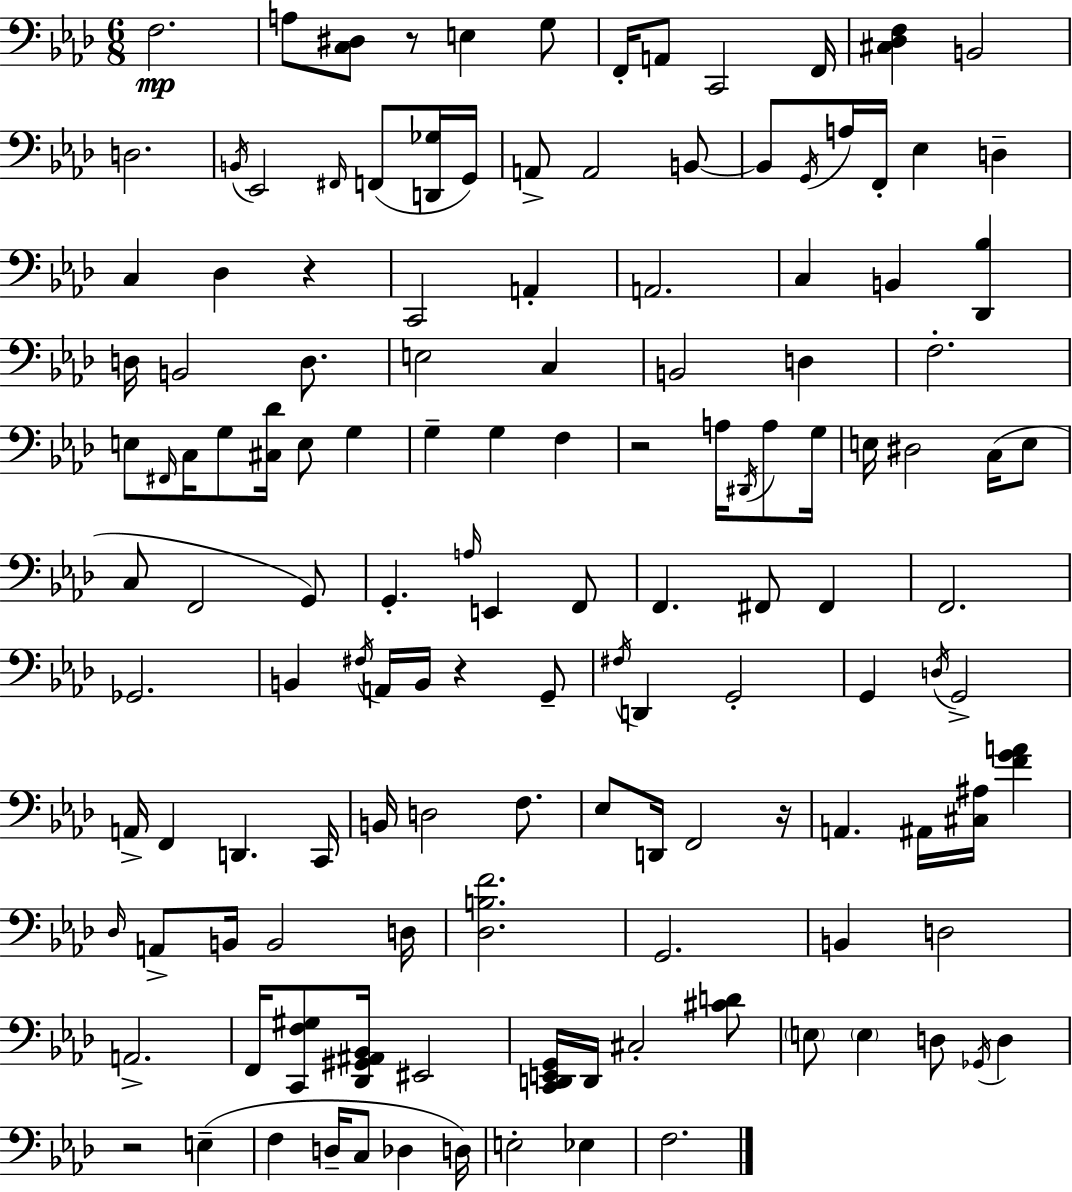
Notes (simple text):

F3/h. A3/e [C3,D#3]/e R/e E3/q G3/e F2/s A2/e C2/h F2/s [C#3,Db3,F3]/q B2/h D3/h. {B2/s} Eb2/h {F#2/s} F2/e [D2,Gb3]/s G2/s A2/e A2/h B2/e B2/e {G2/s} A3/s F2/s Eb3/q D3/q C3/q Db3/q R/q C2/h A2/q A2/h. C3/q B2/q [Db2,Bb3]/q D3/s B2/h D3/e. E3/h C3/q B2/h D3/q F3/h. E3/e {F#2/s} C3/s G3/e [C#3,Db4]/s E3/e G3/q G3/q G3/q F3/q R/h A3/s {D#2/s} A3/e G3/s E3/s D#3/h C3/s E3/e C3/e F2/h G2/e G2/q. {A3/s} E2/q F2/e F2/q. F#2/e F#2/q F2/h. Gb2/h. B2/q {F#3/s} A2/s B2/s R/q G2/e {F#3/s} D2/q G2/h G2/q {D3/s} G2/h A2/s F2/q D2/q. C2/s B2/s D3/h F3/e. Eb3/e D2/s F2/h R/s A2/q. A#2/s [C#3,A#3]/s [F4,G4,A4]/q {Db3/s} A2/e B2/s B2/h D3/s [Db3,B3,F4]/h. G2/h. B2/q D3/h A2/h. F2/s [C2,F3,G#3]/e [Db2,G#2,A#2,Bb2]/s E#2/h [C2,D2,E2,G2]/s D2/s C#3/h [C#4,D4]/e E3/e E3/q D3/e {Gb2/s} D3/q R/h E3/q F3/q D3/s C3/e Db3/q D3/s E3/h Eb3/q F3/h.